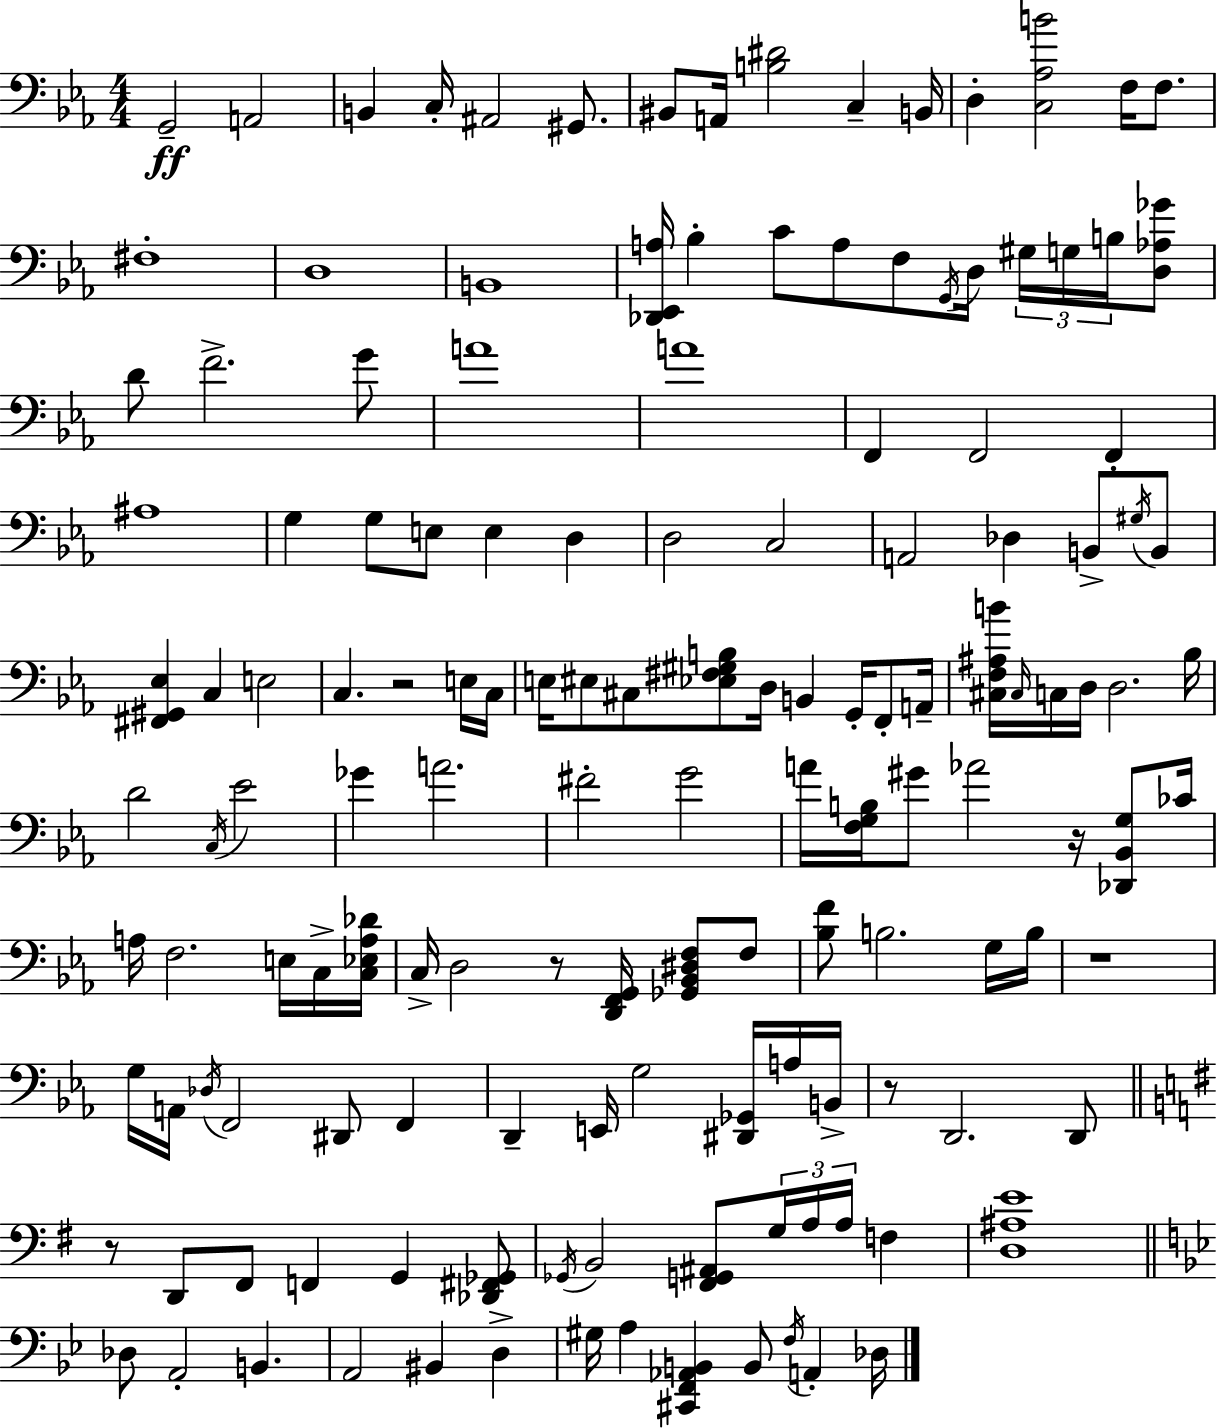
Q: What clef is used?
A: bass